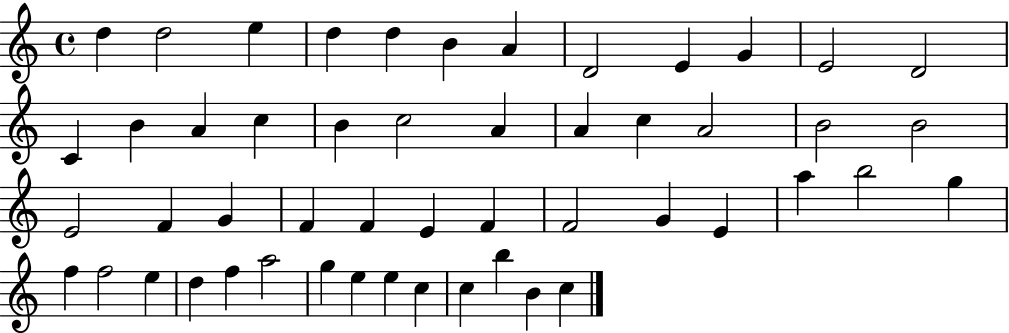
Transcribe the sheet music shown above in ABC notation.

X:1
T:
M:C
L:1/8
K:C
d2 d4 e2 | d2 d2 B2 A2 | D4 E2 G2 | E4 D4 |
C2 B2 A2 c2 | B2 c4 A2 | A2 c2 A4 | B4 B4 |
E4 F2 G2 | F2 F2 E2 F2 | F4 G2 E2 | a2 b4 g2 |
f2 f4 e2 | d2 f2 a4 | g2 e2 e2 c2 | c2 b2 B2 c2 |]